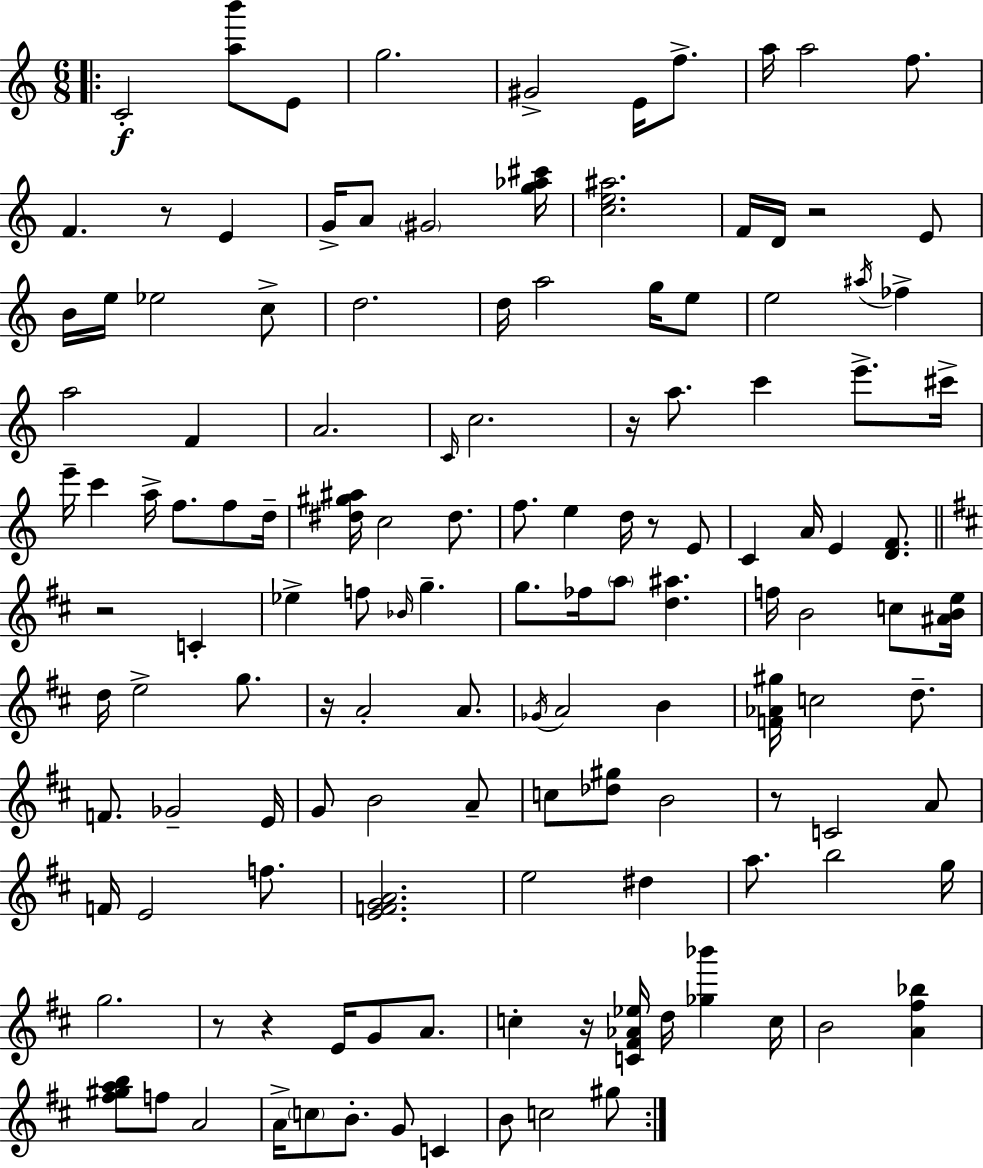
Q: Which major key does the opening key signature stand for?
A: C major